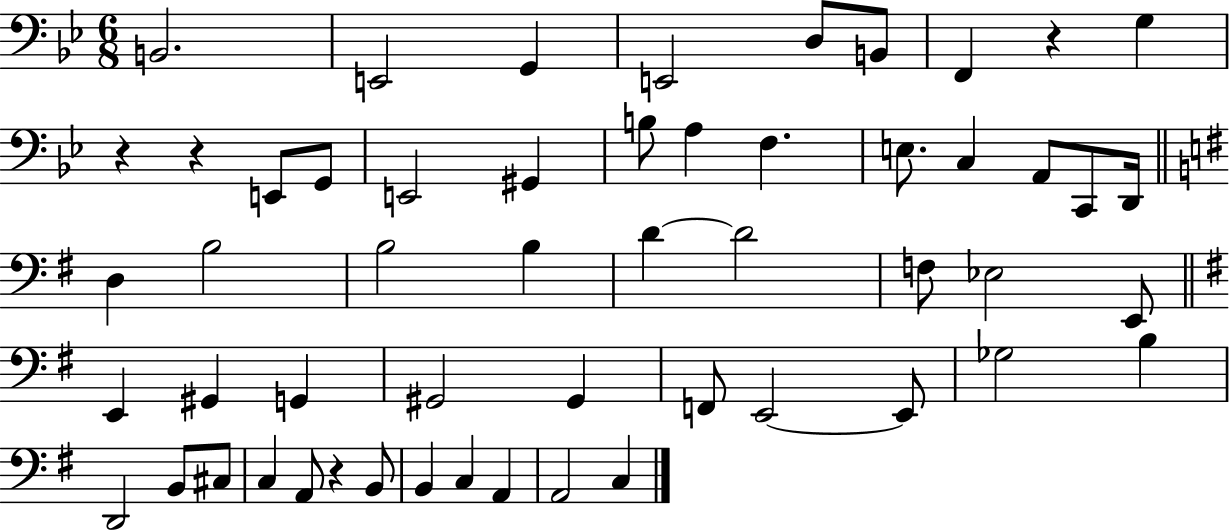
B2/h. E2/h G2/q E2/h D3/e B2/e F2/q R/q G3/q R/q R/q E2/e G2/e E2/h G#2/q B3/e A3/q F3/q. E3/e. C3/q A2/e C2/e D2/s D3/q B3/h B3/h B3/q D4/q D4/h F3/e Eb3/h E2/e E2/q G#2/q G2/q G#2/h G#2/q F2/e E2/h E2/e Gb3/h B3/q D2/h B2/e C#3/e C3/q A2/e R/q B2/e B2/q C3/q A2/q A2/h C3/q